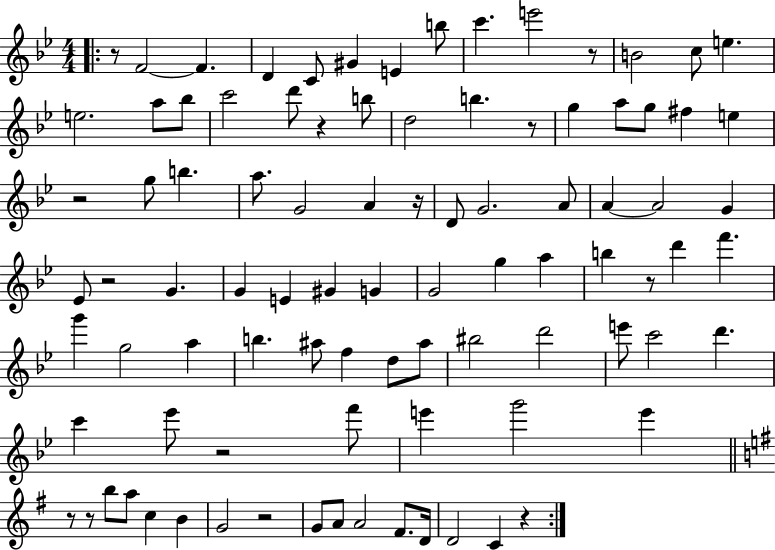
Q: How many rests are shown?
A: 13